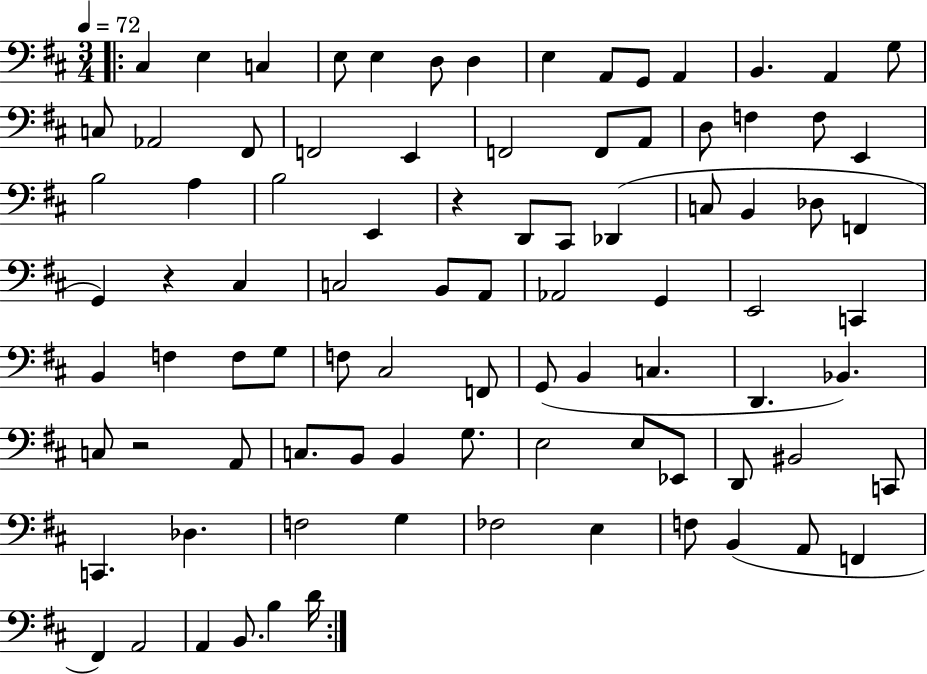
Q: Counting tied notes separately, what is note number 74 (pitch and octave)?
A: G3